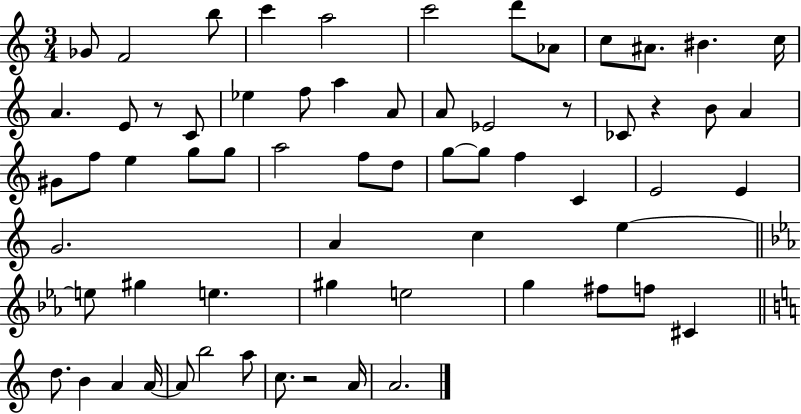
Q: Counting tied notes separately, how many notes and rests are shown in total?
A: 65